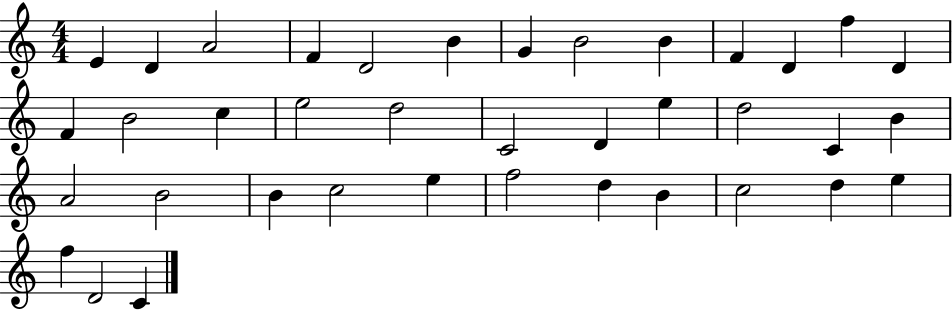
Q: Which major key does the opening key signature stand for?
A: C major